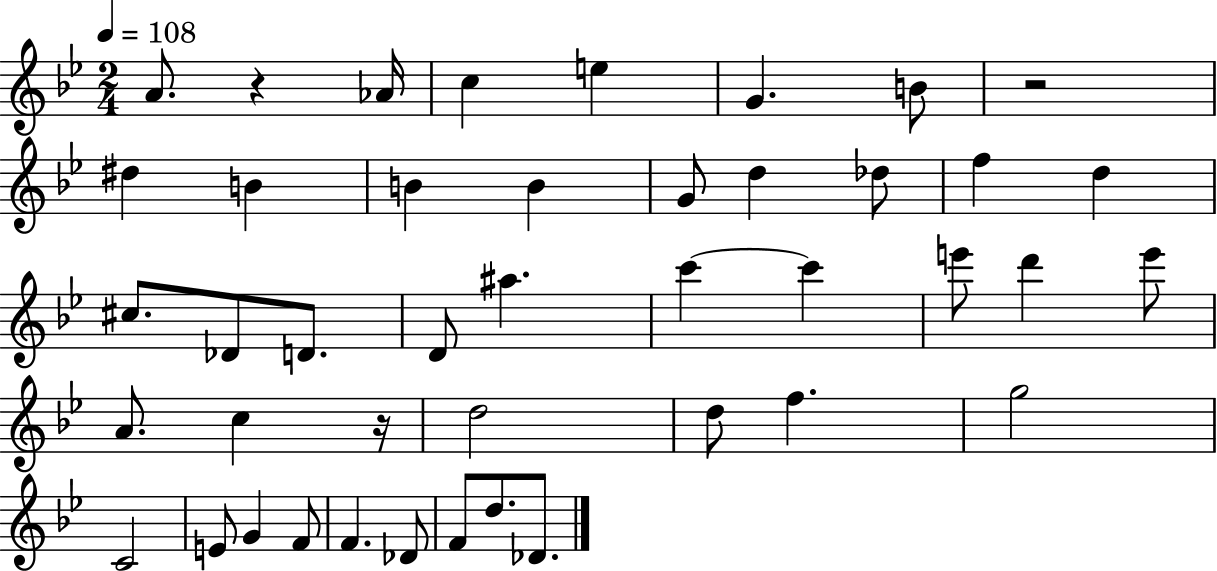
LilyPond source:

{
  \clef treble
  \numericTimeSignature
  \time 2/4
  \key bes \major
  \tempo 4 = 108
  a'8. r4 aes'16 | c''4 e''4 | g'4. b'8 | r2 | \break dis''4 b'4 | b'4 b'4 | g'8 d''4 des''8 | f''4 d''4 | \break cis''8. des'8 d'8. | d'8 ais''4. | c'''4~ c'''4 | e'''8 d'''4 e'''8 | \break a'8. c''4 r16 | d''2 | d''8 f''4. | g''2 | \break c'2 | e'8 g'4 f'8 | f'4. des'8 | f'8 d''8. des'8. | \break \bar "|."
}